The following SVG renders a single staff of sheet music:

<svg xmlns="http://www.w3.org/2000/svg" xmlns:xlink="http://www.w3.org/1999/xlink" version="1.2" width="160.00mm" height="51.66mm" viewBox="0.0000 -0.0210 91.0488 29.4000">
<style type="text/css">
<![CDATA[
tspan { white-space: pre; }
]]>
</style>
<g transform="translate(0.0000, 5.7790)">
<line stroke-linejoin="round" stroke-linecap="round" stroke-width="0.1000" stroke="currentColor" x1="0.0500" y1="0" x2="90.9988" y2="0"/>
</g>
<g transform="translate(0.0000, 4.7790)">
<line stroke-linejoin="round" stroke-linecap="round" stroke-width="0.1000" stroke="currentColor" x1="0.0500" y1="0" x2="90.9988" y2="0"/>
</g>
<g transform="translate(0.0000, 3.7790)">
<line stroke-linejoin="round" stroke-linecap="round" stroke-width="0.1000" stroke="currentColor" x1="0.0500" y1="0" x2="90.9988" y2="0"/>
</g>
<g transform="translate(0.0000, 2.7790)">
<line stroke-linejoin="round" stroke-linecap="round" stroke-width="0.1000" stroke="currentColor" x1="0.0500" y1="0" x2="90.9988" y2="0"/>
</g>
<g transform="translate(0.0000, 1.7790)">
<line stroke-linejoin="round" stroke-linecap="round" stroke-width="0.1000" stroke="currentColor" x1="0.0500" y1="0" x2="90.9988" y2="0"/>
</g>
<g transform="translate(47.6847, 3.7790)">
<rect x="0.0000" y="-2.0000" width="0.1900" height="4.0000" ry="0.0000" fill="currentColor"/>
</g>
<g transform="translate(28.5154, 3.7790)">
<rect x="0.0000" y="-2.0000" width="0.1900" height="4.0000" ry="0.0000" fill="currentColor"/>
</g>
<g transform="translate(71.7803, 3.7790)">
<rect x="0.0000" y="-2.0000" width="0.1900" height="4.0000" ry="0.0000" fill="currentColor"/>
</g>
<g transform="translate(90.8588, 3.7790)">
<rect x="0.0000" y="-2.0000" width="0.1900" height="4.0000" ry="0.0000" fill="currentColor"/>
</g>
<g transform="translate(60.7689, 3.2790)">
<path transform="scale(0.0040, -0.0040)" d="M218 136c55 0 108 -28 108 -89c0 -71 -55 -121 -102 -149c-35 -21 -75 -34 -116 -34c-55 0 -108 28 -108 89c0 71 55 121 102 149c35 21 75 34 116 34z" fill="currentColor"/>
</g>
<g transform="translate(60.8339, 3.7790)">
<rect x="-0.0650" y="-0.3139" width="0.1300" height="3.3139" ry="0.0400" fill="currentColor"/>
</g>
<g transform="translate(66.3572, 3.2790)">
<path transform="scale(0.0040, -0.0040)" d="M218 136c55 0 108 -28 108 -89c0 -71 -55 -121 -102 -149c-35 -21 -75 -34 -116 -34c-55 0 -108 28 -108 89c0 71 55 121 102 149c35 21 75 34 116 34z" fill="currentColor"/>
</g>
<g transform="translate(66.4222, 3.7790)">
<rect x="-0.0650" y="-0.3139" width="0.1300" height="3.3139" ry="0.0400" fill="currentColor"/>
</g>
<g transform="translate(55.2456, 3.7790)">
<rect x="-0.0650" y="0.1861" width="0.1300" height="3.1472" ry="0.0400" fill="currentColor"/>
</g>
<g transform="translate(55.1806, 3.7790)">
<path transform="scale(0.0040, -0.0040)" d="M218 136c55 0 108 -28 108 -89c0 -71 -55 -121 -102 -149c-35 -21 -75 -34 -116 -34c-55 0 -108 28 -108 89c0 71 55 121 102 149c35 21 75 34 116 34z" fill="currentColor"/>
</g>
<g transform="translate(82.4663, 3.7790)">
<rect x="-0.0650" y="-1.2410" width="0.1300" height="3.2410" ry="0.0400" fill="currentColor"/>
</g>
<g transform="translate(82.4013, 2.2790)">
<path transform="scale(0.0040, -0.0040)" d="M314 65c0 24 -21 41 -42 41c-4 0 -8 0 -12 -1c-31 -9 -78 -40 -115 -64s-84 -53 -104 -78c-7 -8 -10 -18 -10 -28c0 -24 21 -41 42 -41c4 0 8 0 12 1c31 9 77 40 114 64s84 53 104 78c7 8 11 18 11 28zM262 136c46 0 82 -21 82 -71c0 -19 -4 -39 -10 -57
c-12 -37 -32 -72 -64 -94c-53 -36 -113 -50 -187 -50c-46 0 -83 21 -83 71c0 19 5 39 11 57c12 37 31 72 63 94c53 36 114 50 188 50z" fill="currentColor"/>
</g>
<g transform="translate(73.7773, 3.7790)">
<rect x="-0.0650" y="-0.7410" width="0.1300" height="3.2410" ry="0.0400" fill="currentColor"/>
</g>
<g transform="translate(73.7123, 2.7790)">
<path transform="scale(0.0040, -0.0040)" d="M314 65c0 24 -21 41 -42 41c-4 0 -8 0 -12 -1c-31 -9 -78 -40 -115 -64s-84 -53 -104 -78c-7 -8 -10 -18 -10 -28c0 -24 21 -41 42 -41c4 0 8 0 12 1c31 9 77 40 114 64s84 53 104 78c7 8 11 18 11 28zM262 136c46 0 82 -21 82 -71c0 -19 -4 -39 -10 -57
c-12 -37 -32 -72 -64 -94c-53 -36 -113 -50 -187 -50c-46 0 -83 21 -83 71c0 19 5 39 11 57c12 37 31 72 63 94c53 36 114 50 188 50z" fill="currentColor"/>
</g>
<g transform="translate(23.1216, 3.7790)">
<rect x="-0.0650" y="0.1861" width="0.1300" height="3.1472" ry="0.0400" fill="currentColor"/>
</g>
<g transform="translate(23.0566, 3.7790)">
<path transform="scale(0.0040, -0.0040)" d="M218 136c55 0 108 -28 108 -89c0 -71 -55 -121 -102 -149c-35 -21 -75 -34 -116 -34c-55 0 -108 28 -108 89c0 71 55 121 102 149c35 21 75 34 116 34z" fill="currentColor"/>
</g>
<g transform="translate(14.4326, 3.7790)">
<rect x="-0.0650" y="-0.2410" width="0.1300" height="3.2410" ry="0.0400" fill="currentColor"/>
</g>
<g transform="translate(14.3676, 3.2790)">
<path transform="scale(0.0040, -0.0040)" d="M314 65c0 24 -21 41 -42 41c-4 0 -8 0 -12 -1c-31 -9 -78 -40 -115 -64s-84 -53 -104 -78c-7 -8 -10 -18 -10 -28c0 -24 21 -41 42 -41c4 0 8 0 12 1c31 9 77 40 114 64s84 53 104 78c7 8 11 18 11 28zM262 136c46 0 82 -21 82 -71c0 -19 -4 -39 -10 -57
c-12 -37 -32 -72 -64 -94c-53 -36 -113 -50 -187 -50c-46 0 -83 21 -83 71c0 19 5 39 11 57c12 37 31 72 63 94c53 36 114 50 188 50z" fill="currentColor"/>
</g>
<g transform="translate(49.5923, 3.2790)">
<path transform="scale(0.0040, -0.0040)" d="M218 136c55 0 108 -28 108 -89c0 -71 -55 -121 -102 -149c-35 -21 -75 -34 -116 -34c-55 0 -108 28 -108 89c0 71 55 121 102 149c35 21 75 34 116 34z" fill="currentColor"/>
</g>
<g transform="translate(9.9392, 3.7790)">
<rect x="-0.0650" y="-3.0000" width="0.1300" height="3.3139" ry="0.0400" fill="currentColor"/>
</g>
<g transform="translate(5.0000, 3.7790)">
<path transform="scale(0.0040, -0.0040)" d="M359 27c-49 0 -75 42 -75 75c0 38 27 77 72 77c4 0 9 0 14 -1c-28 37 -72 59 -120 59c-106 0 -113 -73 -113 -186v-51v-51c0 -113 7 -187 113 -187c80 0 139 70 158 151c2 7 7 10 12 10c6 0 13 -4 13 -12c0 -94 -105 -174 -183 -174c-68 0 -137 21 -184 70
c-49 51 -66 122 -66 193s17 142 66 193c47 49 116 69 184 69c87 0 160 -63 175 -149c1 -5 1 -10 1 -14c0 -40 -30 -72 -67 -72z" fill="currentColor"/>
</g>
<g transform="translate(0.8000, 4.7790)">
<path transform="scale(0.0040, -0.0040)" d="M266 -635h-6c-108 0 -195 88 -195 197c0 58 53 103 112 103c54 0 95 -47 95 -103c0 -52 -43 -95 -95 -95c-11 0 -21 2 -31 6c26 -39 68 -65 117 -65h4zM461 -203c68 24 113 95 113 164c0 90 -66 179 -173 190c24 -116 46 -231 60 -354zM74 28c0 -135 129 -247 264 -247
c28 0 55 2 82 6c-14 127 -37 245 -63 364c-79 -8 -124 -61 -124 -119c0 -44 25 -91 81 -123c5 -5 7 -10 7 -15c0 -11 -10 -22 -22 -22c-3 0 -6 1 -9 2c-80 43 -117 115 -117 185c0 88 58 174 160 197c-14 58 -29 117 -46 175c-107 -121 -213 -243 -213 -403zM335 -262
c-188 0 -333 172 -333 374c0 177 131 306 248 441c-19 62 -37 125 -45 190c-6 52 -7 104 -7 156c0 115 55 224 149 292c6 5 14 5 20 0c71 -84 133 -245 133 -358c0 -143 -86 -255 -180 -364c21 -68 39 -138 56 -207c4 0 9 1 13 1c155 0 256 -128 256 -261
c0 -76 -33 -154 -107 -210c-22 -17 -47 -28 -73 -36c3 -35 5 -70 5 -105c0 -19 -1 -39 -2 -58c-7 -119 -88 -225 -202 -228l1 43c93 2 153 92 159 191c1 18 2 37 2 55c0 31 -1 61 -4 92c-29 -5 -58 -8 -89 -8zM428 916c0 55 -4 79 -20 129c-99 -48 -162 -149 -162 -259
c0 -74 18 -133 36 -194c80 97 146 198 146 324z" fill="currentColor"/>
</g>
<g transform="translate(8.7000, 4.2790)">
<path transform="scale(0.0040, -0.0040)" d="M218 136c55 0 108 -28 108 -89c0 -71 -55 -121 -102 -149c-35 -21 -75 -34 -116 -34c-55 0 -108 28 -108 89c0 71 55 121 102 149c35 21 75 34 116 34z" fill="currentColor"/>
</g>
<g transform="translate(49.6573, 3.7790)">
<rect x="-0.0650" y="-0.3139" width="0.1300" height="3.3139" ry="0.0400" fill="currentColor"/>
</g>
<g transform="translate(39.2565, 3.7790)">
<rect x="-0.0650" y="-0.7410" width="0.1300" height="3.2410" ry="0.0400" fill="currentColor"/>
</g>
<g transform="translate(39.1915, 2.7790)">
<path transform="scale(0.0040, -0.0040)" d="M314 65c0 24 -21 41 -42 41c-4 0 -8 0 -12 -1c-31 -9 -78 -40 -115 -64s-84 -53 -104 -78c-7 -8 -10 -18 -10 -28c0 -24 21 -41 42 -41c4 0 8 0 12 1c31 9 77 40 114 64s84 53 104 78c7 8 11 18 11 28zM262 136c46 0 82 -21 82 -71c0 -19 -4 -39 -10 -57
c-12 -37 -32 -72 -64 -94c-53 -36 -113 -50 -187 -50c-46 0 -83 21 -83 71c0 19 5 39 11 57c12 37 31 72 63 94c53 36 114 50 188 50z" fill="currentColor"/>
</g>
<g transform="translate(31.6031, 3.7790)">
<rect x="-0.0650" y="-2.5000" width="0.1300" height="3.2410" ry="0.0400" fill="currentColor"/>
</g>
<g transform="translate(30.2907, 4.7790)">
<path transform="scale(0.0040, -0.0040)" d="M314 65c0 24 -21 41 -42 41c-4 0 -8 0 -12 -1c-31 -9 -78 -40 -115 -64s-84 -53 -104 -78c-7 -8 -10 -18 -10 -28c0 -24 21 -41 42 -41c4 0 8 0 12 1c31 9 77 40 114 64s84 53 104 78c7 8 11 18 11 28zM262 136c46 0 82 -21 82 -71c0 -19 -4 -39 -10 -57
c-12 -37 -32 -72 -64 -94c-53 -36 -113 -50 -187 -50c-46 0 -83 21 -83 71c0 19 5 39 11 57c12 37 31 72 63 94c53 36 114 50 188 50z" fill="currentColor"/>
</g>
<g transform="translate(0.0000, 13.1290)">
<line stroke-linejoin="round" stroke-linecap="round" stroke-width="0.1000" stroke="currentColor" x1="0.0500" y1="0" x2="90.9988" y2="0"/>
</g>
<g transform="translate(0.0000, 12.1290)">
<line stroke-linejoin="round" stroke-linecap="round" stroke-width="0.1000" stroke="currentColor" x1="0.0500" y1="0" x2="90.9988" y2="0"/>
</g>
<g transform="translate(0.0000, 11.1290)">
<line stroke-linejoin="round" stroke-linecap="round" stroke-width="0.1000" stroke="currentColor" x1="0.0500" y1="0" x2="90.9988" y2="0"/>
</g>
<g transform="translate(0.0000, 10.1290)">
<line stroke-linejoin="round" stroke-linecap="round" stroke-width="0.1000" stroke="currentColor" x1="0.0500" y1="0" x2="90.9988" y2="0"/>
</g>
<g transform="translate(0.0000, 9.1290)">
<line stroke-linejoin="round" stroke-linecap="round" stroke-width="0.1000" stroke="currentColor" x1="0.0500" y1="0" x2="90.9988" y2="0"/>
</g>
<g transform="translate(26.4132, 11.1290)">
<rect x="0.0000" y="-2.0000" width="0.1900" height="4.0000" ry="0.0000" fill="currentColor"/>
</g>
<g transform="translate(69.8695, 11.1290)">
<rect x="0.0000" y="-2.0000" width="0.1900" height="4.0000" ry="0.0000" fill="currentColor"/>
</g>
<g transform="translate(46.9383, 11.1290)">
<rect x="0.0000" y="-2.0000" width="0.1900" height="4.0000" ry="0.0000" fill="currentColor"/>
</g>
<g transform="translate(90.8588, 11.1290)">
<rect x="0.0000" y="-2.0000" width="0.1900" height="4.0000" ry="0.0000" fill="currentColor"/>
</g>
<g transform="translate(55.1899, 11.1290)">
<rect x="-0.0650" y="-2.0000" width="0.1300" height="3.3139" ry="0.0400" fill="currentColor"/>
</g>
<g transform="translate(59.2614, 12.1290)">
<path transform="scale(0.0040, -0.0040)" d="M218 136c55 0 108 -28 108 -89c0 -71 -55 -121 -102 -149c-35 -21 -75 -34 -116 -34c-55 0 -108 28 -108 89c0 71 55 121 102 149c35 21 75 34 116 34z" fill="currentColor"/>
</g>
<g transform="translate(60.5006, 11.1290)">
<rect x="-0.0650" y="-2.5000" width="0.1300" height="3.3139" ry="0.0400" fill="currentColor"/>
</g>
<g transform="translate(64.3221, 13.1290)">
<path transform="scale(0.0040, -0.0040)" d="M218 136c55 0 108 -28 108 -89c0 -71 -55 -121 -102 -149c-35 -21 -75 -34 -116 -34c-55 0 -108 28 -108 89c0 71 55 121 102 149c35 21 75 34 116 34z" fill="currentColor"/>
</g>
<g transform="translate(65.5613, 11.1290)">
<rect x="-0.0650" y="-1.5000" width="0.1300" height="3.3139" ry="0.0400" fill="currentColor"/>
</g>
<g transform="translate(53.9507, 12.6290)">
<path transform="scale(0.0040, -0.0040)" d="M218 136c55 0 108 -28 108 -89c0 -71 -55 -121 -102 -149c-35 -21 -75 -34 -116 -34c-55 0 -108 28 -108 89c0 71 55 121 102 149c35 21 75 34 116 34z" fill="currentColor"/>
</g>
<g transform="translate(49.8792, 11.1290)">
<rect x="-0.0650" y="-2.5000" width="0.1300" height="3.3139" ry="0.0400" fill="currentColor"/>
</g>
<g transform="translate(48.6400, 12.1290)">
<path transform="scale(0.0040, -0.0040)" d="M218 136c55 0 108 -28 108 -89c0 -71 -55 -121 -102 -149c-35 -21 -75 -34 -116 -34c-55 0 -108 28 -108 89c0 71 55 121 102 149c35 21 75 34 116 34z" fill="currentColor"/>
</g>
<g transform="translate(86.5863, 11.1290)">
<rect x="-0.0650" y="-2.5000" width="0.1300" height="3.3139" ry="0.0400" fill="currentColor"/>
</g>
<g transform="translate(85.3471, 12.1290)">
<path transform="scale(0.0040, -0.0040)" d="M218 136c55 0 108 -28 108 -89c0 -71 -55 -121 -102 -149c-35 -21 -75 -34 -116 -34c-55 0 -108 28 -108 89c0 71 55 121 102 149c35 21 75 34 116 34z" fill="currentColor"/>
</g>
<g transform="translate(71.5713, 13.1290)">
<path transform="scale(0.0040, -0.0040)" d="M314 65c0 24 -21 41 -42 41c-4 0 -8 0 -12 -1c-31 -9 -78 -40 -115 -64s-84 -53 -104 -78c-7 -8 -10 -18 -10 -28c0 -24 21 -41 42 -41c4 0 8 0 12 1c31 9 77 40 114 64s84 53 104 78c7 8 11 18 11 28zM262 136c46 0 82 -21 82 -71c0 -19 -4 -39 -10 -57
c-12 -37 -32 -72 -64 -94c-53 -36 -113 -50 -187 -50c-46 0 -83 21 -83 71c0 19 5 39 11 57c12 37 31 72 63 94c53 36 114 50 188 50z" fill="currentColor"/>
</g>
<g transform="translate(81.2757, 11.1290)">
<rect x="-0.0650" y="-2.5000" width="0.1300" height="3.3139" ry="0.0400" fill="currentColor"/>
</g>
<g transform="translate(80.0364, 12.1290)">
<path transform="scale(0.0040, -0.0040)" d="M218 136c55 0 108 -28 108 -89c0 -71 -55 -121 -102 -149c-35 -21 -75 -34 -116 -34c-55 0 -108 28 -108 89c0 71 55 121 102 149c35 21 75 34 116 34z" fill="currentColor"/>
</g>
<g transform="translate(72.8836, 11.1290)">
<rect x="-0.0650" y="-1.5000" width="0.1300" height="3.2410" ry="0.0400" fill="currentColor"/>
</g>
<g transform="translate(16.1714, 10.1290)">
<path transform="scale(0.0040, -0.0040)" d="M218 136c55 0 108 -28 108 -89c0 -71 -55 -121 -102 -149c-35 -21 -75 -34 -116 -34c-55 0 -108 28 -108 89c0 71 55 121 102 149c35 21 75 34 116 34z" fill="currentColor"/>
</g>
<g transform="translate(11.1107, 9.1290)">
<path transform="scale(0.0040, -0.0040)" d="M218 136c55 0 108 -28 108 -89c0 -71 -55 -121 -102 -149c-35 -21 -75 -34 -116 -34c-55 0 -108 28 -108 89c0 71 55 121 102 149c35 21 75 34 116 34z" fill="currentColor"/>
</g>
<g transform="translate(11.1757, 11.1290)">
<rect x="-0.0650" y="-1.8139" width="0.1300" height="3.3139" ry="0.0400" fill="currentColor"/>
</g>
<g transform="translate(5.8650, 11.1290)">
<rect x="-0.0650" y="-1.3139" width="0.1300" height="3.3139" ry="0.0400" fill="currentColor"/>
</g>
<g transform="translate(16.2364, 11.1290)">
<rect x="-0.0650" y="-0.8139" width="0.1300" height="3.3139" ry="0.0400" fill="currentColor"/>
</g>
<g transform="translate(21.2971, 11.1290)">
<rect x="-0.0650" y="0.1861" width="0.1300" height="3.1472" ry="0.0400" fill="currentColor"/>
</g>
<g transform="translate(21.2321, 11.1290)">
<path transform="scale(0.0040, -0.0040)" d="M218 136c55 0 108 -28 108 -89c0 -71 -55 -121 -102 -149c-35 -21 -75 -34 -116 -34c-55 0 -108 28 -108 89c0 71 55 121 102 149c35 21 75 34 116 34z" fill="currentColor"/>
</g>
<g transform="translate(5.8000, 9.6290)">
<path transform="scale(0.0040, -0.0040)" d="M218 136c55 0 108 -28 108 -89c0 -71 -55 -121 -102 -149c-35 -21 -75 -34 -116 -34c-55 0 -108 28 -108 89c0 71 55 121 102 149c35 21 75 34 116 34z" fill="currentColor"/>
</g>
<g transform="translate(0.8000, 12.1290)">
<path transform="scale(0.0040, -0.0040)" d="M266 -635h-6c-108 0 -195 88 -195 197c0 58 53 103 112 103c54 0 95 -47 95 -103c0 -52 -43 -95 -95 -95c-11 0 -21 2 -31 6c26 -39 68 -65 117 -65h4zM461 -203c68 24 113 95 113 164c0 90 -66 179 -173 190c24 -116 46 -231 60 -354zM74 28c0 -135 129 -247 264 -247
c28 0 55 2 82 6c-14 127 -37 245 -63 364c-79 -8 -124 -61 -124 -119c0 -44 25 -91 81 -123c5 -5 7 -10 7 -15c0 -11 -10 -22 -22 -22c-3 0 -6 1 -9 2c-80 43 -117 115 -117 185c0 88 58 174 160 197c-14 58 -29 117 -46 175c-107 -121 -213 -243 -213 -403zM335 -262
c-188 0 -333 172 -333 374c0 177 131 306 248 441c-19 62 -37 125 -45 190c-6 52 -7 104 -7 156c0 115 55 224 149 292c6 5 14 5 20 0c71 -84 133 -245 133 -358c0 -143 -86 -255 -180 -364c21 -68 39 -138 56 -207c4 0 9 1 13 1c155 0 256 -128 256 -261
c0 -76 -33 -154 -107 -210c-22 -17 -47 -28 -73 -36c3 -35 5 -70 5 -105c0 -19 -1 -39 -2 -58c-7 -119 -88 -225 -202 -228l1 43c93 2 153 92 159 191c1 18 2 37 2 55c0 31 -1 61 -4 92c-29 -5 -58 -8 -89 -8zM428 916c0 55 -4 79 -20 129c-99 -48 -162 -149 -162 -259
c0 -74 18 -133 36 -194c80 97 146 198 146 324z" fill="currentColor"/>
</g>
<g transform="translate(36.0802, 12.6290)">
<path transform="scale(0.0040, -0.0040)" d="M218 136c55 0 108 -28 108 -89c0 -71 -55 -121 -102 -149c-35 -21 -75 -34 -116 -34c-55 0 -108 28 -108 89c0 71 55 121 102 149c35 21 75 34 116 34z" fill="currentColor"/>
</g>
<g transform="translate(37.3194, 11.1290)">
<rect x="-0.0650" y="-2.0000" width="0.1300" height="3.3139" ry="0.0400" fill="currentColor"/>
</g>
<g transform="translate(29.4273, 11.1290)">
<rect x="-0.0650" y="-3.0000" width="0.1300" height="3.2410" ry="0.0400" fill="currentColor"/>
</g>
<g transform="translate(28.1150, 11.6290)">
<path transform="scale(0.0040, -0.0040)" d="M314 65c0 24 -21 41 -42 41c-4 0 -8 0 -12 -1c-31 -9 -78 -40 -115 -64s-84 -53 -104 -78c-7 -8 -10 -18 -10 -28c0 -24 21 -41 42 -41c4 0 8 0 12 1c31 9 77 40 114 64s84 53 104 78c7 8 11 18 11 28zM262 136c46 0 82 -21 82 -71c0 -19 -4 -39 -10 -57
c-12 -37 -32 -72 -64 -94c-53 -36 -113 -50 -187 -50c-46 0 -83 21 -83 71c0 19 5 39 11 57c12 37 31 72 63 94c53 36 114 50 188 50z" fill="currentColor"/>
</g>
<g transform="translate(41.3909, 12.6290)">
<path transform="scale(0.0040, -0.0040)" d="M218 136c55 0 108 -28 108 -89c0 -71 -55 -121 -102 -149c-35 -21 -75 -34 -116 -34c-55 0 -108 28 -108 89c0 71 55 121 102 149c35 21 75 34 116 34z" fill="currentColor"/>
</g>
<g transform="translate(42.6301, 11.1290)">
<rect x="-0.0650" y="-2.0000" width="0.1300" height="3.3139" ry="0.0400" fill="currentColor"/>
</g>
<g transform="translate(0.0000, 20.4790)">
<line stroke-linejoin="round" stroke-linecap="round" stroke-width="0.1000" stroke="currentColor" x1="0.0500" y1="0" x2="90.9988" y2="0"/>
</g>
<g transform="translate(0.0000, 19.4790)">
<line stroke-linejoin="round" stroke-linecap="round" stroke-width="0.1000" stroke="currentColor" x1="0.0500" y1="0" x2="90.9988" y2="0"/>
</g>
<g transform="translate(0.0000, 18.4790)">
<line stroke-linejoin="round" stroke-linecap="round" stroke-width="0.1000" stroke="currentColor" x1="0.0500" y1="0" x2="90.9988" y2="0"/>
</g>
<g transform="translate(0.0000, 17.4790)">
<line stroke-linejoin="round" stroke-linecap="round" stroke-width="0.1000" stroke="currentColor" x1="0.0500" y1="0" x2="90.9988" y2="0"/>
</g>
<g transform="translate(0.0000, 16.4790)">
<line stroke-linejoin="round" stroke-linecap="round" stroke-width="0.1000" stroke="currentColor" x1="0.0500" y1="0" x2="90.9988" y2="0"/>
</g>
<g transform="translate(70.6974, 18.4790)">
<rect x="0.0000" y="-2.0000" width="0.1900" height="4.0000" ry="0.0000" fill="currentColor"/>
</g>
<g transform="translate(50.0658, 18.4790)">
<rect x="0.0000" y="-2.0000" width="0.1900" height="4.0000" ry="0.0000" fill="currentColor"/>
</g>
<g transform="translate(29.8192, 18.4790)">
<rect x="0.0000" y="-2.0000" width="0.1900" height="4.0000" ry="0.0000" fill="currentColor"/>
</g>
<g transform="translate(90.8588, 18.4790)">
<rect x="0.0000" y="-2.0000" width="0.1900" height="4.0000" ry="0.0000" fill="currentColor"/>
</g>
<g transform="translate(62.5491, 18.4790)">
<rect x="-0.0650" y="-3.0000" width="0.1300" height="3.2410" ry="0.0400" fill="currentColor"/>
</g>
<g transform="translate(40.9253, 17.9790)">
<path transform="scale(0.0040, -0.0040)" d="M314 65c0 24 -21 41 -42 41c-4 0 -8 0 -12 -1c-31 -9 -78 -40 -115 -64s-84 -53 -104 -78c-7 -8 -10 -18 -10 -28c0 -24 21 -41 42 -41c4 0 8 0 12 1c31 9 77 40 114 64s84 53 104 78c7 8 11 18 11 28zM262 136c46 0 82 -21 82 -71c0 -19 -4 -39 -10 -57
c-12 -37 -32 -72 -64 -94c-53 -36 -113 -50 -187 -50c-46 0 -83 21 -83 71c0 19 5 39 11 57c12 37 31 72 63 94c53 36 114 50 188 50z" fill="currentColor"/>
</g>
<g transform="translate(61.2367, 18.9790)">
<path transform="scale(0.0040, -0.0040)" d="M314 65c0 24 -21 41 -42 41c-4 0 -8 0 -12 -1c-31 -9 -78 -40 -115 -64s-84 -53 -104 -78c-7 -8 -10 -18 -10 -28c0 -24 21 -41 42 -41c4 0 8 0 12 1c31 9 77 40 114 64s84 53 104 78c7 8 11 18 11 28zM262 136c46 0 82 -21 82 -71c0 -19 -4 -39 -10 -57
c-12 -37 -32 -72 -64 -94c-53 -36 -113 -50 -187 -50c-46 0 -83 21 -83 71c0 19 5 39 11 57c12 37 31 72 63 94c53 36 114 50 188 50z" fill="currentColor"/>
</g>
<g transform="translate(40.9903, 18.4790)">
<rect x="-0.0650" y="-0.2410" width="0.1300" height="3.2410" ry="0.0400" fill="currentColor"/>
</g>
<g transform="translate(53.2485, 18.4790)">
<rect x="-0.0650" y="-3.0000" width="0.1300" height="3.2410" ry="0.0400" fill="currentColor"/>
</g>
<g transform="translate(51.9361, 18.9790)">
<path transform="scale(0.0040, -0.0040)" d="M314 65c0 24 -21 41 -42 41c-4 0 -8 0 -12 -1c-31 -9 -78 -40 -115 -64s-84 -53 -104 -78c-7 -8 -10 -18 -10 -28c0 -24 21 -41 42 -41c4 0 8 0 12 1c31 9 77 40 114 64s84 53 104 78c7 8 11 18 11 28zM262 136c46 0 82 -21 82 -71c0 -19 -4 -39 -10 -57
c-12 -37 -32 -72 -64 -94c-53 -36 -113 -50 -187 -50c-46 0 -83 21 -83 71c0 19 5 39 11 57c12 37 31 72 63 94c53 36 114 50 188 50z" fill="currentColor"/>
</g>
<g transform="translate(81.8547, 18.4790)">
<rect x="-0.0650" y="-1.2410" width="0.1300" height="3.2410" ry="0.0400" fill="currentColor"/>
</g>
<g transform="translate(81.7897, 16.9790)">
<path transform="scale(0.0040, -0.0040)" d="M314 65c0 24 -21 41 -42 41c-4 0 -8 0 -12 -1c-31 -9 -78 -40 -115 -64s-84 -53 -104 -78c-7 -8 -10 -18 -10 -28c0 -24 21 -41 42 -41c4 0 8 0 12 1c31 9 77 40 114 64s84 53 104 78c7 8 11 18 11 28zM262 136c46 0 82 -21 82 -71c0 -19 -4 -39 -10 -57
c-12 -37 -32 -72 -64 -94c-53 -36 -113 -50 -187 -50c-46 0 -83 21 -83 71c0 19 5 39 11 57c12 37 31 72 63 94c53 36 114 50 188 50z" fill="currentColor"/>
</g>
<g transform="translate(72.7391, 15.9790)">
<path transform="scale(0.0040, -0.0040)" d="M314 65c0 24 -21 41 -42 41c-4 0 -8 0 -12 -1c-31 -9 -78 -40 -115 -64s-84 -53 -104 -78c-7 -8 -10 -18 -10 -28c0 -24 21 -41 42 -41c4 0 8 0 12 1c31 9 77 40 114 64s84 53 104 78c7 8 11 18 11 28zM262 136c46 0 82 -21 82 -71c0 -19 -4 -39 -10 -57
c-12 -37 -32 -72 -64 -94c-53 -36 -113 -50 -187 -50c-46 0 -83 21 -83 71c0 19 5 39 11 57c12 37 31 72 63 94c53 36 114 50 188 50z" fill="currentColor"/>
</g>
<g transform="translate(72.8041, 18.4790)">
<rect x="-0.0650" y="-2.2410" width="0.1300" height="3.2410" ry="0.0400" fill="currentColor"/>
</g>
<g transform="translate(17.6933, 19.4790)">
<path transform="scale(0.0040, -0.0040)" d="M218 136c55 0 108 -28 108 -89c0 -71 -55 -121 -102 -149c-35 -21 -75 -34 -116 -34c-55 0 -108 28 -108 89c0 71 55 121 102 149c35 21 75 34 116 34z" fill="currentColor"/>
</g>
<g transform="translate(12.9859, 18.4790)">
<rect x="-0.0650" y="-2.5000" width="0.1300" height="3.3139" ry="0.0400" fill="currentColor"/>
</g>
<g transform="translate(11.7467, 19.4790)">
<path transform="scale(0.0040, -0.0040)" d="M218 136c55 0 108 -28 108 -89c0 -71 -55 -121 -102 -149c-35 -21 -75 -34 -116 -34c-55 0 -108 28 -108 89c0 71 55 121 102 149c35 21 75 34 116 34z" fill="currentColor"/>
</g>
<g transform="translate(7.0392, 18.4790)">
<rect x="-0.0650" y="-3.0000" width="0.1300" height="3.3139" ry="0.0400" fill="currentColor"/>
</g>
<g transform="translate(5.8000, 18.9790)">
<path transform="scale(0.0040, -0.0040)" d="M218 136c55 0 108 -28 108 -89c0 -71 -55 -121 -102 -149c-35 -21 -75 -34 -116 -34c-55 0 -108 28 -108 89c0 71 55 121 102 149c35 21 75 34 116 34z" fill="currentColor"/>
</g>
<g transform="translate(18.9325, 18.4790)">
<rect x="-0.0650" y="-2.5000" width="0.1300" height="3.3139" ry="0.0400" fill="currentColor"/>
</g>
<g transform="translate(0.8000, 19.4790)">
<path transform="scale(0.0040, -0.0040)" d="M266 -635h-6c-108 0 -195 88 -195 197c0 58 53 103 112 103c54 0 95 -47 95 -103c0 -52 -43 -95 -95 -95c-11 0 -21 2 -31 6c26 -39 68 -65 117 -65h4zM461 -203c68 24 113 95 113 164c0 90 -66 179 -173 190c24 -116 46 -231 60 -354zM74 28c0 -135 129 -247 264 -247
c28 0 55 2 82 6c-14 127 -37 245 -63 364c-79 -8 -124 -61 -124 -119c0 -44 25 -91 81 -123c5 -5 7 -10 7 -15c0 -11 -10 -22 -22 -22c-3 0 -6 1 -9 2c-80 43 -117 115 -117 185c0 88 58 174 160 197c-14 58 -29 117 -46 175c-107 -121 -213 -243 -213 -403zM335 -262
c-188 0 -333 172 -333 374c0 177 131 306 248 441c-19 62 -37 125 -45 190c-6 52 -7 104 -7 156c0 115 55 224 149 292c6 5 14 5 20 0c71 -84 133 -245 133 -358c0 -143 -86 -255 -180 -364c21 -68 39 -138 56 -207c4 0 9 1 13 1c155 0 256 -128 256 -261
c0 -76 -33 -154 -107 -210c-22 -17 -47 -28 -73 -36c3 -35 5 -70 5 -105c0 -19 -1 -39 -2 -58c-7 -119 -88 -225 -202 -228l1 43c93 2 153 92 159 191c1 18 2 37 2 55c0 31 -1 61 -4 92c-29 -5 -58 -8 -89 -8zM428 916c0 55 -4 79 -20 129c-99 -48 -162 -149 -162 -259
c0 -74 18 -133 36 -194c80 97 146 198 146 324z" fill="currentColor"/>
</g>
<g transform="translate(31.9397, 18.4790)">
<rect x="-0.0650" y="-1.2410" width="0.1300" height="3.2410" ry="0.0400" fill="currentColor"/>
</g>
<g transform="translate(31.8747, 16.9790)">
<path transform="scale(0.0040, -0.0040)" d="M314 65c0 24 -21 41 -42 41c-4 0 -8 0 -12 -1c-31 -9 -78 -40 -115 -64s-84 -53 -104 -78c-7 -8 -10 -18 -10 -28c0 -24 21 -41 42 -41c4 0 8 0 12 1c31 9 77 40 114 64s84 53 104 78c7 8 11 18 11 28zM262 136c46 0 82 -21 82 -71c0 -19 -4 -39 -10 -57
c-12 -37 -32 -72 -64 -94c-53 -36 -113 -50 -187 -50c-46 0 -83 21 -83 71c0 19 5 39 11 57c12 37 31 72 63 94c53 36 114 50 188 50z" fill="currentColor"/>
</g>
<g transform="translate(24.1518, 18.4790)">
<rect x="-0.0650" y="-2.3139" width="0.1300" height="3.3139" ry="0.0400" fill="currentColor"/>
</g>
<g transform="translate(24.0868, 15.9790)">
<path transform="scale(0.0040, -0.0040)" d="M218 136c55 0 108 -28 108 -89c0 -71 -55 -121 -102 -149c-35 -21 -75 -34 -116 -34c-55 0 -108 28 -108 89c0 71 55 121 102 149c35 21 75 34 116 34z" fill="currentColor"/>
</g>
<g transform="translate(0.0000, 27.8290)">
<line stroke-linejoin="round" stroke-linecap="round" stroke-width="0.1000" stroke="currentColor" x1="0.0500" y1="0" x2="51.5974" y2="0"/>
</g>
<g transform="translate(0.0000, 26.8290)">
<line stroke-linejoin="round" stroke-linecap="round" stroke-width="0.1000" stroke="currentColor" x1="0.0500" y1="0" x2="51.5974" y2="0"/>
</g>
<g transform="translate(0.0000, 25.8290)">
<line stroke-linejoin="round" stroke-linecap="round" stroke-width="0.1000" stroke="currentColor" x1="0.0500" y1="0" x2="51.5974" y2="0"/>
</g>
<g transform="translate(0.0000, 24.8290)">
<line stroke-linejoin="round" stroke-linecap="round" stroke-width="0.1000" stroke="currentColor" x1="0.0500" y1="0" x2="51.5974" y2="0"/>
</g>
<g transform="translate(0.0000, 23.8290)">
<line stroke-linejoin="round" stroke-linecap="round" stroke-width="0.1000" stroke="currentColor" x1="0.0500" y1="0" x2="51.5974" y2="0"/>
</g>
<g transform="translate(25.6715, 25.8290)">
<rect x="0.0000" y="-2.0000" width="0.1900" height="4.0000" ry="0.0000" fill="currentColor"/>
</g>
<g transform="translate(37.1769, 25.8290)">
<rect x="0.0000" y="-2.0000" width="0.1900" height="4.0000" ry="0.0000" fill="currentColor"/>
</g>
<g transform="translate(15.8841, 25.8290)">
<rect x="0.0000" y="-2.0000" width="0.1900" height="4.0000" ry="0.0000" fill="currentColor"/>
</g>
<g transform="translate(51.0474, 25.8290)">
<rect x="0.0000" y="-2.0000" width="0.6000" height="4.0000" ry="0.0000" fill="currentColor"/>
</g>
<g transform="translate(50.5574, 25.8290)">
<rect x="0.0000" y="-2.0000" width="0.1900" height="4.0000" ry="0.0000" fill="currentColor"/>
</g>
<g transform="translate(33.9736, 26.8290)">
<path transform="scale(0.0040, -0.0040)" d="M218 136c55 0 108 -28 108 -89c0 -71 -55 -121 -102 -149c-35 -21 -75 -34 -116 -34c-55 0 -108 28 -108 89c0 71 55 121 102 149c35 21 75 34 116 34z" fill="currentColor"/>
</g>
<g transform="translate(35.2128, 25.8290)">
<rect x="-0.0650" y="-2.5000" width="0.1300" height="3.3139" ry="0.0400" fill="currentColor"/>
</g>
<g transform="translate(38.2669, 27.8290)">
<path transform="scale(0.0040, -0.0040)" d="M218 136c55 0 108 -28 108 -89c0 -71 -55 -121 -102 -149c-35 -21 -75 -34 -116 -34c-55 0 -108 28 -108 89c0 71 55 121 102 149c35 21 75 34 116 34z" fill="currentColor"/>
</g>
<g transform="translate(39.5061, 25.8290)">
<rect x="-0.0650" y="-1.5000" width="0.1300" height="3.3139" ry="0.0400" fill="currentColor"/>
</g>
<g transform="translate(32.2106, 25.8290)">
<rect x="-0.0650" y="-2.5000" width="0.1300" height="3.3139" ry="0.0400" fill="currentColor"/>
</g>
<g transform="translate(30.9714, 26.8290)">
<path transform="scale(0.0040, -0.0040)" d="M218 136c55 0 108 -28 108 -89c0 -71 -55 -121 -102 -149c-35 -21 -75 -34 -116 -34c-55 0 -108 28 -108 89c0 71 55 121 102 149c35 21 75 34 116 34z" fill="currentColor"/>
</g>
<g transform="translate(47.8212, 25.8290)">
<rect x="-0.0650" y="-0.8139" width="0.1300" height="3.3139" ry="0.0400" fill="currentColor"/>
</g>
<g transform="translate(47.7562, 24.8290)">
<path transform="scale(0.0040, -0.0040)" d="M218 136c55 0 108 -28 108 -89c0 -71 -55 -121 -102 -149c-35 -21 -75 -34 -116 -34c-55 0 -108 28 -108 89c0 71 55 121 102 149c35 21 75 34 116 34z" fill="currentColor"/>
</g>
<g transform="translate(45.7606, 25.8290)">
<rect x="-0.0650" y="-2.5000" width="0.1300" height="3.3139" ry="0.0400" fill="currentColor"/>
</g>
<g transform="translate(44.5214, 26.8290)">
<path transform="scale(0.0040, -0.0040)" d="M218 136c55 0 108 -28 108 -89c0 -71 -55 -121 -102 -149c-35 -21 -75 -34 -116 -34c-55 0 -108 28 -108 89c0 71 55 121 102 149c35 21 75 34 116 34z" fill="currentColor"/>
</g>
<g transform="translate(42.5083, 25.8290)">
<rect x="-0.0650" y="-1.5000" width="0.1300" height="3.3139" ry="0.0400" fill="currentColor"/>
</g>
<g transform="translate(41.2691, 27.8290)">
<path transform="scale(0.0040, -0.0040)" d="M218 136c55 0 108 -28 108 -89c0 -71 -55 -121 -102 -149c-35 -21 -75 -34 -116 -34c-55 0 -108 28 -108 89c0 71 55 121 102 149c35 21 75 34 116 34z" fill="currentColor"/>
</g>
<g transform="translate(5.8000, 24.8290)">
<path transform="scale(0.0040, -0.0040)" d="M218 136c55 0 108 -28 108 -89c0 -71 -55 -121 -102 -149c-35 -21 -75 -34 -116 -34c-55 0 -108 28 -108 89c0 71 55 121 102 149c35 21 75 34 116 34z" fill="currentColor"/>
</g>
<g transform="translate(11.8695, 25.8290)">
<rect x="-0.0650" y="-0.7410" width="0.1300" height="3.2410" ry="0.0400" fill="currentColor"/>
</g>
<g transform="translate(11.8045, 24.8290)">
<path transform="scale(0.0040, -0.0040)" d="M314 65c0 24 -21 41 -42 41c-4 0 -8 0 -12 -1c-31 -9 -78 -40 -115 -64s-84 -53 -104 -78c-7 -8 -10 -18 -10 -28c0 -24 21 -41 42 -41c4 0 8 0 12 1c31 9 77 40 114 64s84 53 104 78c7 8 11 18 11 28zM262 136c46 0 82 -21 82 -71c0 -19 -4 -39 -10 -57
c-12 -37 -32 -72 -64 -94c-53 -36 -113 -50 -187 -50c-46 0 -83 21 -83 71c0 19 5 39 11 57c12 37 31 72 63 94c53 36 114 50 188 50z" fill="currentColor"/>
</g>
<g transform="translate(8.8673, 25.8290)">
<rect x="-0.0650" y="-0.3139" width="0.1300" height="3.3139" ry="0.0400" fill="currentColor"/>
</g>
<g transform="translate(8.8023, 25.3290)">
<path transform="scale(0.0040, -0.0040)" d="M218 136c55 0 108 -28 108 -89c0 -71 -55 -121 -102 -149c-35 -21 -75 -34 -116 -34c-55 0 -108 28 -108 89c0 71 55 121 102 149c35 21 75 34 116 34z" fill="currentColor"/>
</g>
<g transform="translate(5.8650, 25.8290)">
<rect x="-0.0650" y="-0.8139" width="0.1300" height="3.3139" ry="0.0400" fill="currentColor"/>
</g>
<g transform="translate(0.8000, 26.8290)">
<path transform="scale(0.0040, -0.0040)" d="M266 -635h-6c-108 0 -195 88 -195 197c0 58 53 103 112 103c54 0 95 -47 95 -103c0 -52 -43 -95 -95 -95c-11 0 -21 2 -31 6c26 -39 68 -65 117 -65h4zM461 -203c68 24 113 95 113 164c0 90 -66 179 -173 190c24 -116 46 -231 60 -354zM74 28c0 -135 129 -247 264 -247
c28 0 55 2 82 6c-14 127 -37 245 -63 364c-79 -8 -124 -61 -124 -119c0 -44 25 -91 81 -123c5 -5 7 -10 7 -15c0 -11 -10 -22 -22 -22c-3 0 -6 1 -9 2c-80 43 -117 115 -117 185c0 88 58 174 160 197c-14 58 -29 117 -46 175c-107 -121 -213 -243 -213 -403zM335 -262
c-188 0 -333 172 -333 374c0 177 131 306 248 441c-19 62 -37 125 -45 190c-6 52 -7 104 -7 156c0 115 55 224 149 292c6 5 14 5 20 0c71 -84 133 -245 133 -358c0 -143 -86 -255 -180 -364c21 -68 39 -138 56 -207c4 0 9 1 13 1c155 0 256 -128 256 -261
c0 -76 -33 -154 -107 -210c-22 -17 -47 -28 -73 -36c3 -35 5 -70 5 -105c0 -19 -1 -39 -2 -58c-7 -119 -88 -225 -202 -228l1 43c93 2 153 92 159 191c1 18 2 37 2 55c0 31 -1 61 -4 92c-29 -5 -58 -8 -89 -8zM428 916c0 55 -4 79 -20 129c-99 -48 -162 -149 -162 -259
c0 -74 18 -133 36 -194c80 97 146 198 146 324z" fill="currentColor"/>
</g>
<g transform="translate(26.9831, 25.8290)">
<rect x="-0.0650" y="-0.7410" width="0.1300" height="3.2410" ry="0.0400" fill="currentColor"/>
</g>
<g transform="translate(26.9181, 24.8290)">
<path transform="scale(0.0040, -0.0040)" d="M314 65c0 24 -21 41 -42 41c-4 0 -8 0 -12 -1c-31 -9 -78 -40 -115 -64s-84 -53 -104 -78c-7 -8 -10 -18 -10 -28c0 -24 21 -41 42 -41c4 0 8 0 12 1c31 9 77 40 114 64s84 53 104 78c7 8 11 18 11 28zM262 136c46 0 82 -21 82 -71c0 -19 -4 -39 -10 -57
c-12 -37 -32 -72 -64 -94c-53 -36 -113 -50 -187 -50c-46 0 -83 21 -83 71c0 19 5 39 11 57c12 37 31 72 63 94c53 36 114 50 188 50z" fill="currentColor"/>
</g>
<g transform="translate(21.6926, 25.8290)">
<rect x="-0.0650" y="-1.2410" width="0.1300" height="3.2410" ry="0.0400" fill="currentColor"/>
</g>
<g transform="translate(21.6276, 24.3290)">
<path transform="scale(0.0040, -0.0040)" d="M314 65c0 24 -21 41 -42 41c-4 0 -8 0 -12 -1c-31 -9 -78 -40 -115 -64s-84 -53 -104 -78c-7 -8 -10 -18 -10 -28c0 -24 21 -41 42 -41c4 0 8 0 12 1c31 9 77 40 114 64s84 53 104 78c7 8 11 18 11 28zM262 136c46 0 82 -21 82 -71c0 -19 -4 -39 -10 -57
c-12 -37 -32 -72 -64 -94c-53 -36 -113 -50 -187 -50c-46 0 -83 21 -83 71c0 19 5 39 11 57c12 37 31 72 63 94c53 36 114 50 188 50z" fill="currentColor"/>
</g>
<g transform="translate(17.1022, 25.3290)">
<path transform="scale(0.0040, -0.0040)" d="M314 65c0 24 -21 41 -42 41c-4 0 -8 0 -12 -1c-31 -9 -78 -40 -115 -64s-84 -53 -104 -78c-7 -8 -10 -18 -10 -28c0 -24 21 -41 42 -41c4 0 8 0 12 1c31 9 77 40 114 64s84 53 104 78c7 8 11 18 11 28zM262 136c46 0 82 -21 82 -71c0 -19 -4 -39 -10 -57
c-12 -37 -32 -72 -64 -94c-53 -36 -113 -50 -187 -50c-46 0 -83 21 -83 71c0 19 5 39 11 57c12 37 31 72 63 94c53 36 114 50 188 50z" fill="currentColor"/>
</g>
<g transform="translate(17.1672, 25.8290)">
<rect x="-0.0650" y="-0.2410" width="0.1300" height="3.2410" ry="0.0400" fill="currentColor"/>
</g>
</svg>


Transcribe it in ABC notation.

X:1
T:
M:C
L:1/8
K:C
A2 c4 B2 | G4 d4 | c2 B2 c2 c2 | d4 e4 |
e2 f2 d2 B2 | A4 F2 F2 | G2 F2 G2 E2 | E4 G2 G2 |
A2 G2 G2 g2 | e4 c4 | A4 A4 | g4 e4 |
d2 c2 d4 | c4 e4 | d4 G2 G2 | E2 E2 G2 d2 |]